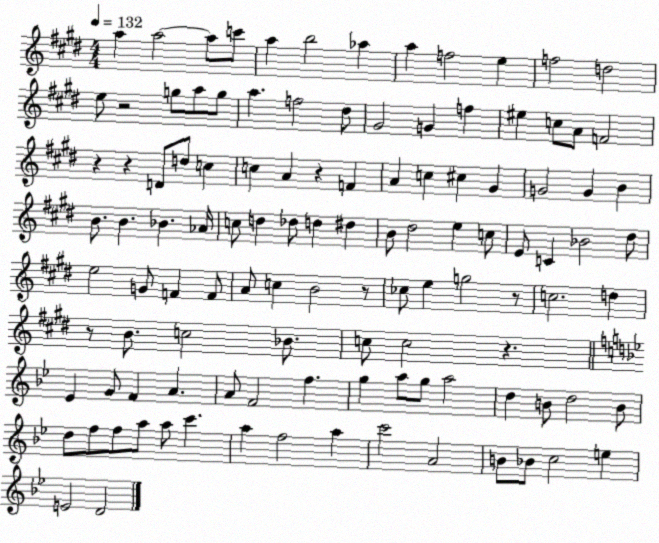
X:1
T:
M:4/4
L:1/8
Q:1/4=132
K:E
a2 a4- a =c' | a2 b4 _a2 | a2 =f4 e2 | =f4 =d4 |
e z4 =g a =g | a3 =f4 d | G4 =G2 =f2 | ^e2 =c A =F4 |
z2 z2 =D =d =c2 | =c2 A2 z2 =F2 | A2 =c2 ^c2 G2 | =G4 =G2 B2 |
B3/2 B3 _B3 _A/2 | =c =d2 _d =d2 ^d2 | B d4 e2 =c | E =C2 _B4 d |
e4 =G =F2 =F | A =c2 B4 z | _c e2 =g4 z | =c6 =d2 |
z B3/2 =c4 _B3/2 | =c =c4 z3 ||
K:Bb
E2 G F2 A3 | A F4 f3 | g2 a g a4 | d2 =B d4 =B |
d f f a a c'3 | a2 f4 a2 | c'4 A4 | =B _B c4 =e2 |
=E4 D4 |]